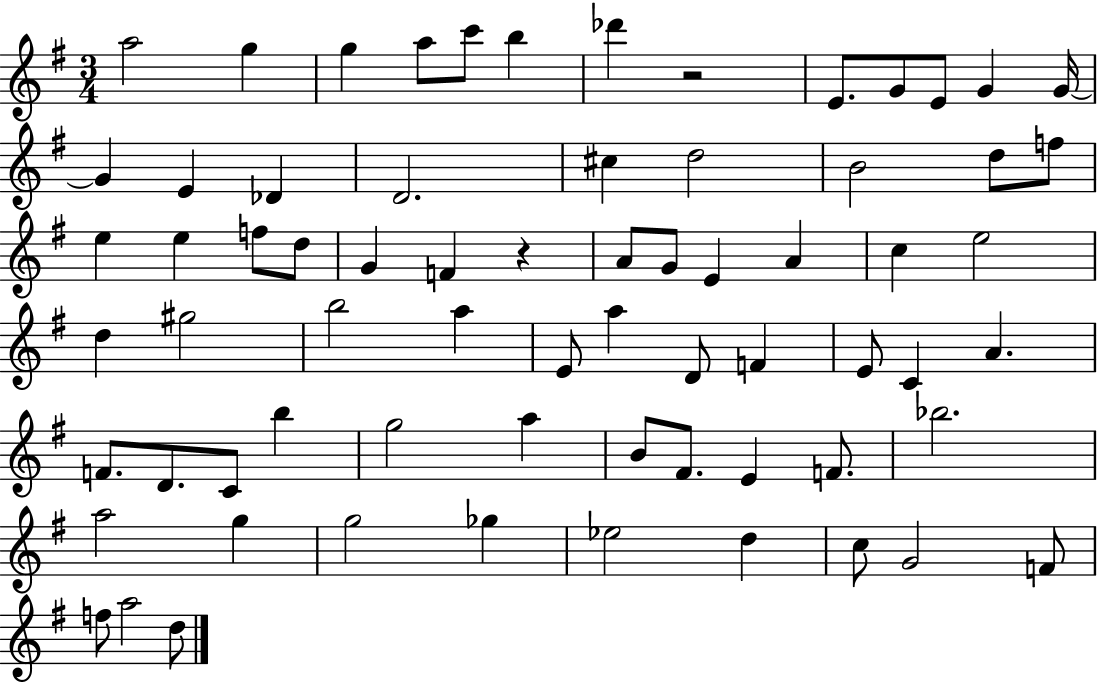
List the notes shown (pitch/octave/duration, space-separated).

A5/h G5/q G5/q A5/e C6/e B5/q Db6/q R/h E4/e. G4/e E4/e G4/q G4/s G4/q E4/q Db4/q D4/h. C#5/q D5/h B4/h D5/e F5/e E5/q E5/q F5/e D5/e G4/q F4/q R/q A4/e G4/e E4/q A4/q C5/q E5/h D5/q G#5/h B5/h A5/q E4/e A5/q D4/e F4/q E4/e C4/q A4/q. F4/e. D4/e. C4/e B5/q G5/h A5/q B4/e F#4/e. E4/q F4/e. Bb5/h. A5/h G5/q G5/h Gb5/q Eb5/h D5/q C5/e G4/h F4/e F5/e A5/h D5/e